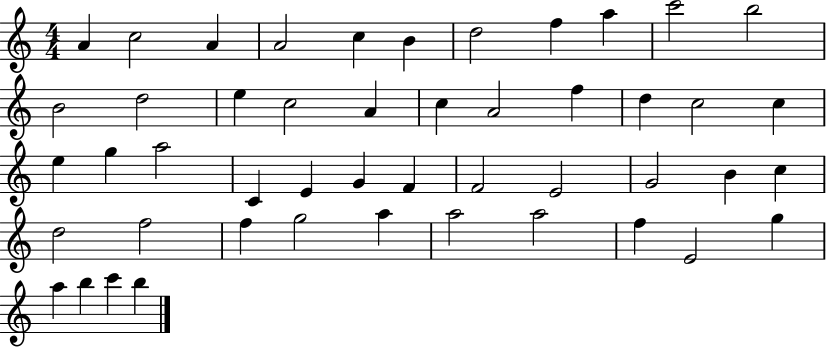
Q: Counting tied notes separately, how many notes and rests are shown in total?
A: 48